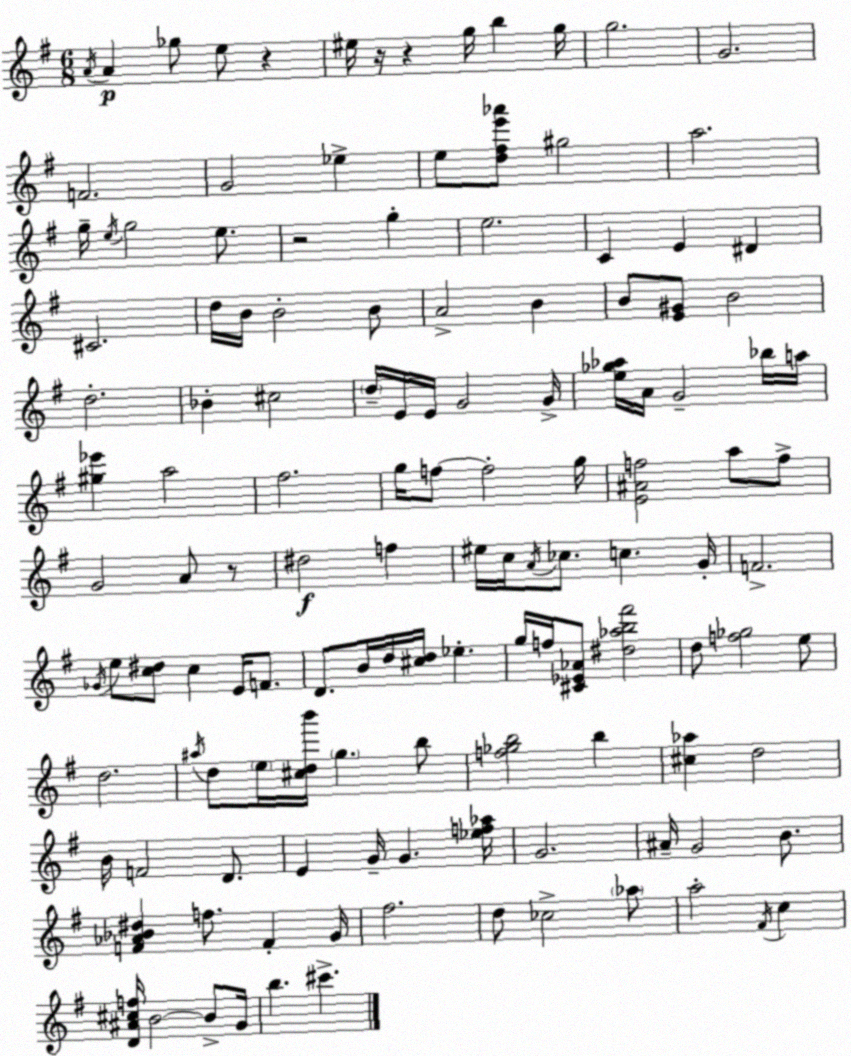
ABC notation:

X:1
T:
M:6/8
L:1/8
K:G
{/A/2} !p!A2 _g e z2 | ^e/2 z/2 z2 g/2 b2 g/2 | g6 | G6 |
=F6 | G4 !accent!_e2 | e [dfe'_a'] ^g4 | a6 |
!tenuto!g/2 {/e/2} g4 e3/2 | z4 .g2 | e6 | C2 E2 ^D2 |
^C6 | d/2 B/2 .B4 B | !accent!A4 B2 | B [E^G] B4 |
.d6 | ._B2 ^c4 | !tenuto!d/2 E/2 E/2 G4 !accent!G/2 | [e_g_a]/2 =A/2 !tenuto!=G4 _b/2 =a/2 |
[^g_e']2 a4 | f6 | g/2 =f- .=f4 g/2 | [E^A=f]4 =a !accent!=f |
G4 A z | !f!^d4 =f2 | ^e/2 c/2 {/A/2} _c3/2 =c3 .G/2 | !accent!=F6 |
{/_G/2} e [c^d] c2 E/2 =F3/2 | D3/2 B/2 d/2 [^cd]/2 ._e3 | g/2 =f/2 [^C_E_A] [^d_ab^f']4 | d [=f_g]4 e |
d6 | {/^a/2} d e/2 [^cdb']/2 g3 b | [=f_gb]4 b2 | [^c_a]2 d4 |
B/2 =F4 D3/2 | E2 !tenuto!G/2 G3 [_e=f_a]/2 | G6 | !tenuto!^A/2 G4 B3/2 |
[=F_A_B^d]2 =f3/2 .=F2 G/2 | f6 | d !accent!_c4 _a | .a4 {/F/2} c2 |
[D^A^c=f]/2 B4- !accent!B G/2 | b3 !accent!^c'3 |]